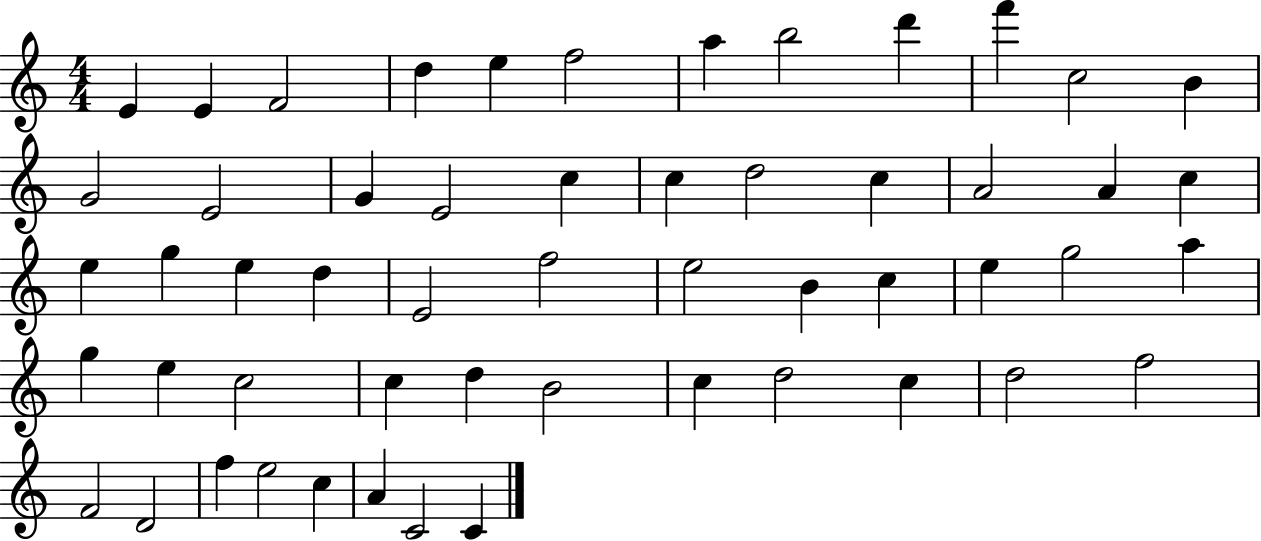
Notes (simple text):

E4/q E4/q F4/h D5/q E5/q F5/h A5/q B5/h D6/q F6/q C5/h B4/q G4/h E4/h G4/q E4/h C5/q C5/q D5/h C5/q A4/h A4/q C5/q E5/q G5/q E5/q D5/q E4/h F5/h E5/h B4/q C5/q E5/q G5/h A5/q G5/q E5/q C5/h C5/q D5/q B4/h C5/q D5/h C5/q D5/h F5/h F4/h D4/h F5/q E5/h C5/q A4/q C4/h C4/q